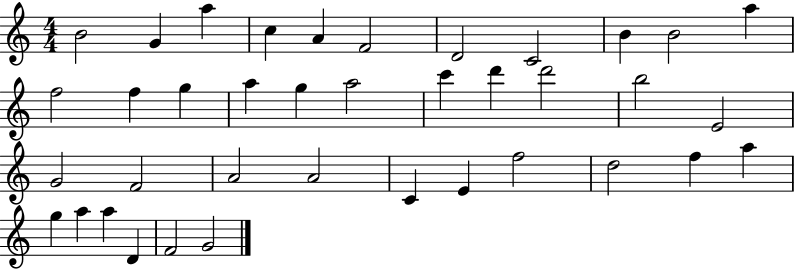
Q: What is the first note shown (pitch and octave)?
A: B4